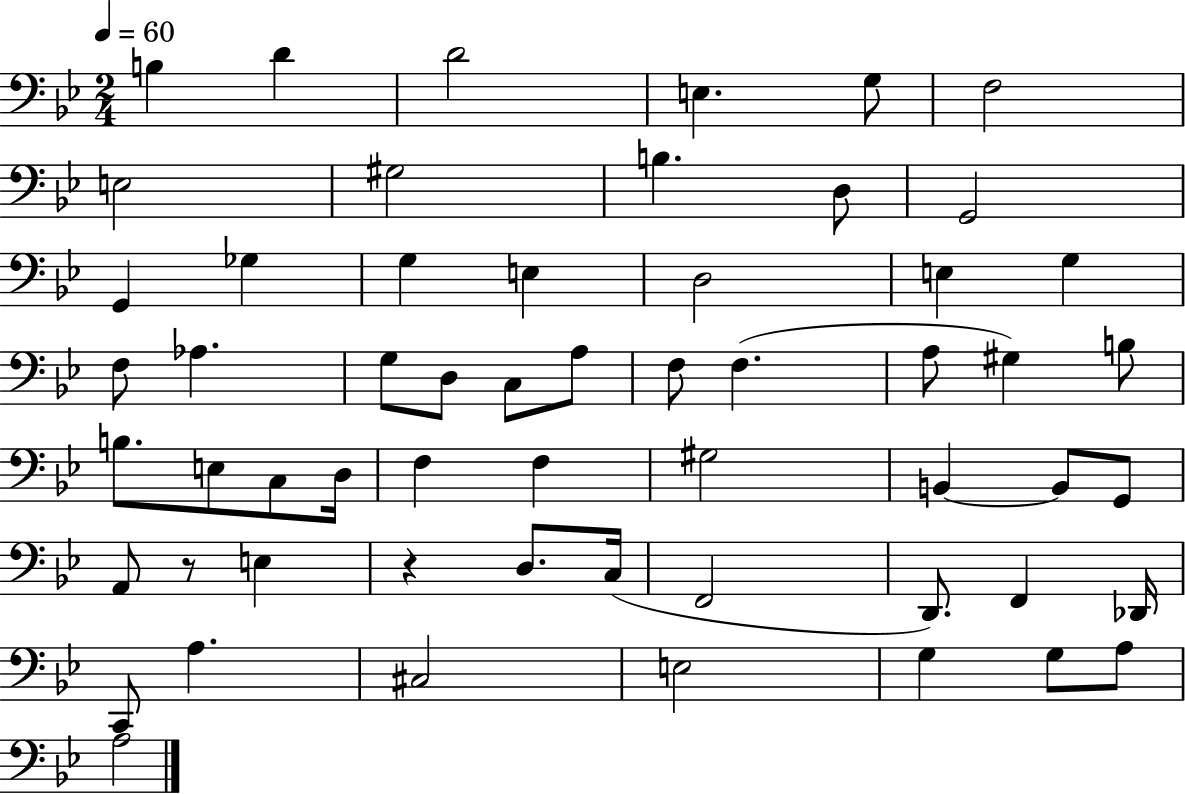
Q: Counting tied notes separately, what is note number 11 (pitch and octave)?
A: G2